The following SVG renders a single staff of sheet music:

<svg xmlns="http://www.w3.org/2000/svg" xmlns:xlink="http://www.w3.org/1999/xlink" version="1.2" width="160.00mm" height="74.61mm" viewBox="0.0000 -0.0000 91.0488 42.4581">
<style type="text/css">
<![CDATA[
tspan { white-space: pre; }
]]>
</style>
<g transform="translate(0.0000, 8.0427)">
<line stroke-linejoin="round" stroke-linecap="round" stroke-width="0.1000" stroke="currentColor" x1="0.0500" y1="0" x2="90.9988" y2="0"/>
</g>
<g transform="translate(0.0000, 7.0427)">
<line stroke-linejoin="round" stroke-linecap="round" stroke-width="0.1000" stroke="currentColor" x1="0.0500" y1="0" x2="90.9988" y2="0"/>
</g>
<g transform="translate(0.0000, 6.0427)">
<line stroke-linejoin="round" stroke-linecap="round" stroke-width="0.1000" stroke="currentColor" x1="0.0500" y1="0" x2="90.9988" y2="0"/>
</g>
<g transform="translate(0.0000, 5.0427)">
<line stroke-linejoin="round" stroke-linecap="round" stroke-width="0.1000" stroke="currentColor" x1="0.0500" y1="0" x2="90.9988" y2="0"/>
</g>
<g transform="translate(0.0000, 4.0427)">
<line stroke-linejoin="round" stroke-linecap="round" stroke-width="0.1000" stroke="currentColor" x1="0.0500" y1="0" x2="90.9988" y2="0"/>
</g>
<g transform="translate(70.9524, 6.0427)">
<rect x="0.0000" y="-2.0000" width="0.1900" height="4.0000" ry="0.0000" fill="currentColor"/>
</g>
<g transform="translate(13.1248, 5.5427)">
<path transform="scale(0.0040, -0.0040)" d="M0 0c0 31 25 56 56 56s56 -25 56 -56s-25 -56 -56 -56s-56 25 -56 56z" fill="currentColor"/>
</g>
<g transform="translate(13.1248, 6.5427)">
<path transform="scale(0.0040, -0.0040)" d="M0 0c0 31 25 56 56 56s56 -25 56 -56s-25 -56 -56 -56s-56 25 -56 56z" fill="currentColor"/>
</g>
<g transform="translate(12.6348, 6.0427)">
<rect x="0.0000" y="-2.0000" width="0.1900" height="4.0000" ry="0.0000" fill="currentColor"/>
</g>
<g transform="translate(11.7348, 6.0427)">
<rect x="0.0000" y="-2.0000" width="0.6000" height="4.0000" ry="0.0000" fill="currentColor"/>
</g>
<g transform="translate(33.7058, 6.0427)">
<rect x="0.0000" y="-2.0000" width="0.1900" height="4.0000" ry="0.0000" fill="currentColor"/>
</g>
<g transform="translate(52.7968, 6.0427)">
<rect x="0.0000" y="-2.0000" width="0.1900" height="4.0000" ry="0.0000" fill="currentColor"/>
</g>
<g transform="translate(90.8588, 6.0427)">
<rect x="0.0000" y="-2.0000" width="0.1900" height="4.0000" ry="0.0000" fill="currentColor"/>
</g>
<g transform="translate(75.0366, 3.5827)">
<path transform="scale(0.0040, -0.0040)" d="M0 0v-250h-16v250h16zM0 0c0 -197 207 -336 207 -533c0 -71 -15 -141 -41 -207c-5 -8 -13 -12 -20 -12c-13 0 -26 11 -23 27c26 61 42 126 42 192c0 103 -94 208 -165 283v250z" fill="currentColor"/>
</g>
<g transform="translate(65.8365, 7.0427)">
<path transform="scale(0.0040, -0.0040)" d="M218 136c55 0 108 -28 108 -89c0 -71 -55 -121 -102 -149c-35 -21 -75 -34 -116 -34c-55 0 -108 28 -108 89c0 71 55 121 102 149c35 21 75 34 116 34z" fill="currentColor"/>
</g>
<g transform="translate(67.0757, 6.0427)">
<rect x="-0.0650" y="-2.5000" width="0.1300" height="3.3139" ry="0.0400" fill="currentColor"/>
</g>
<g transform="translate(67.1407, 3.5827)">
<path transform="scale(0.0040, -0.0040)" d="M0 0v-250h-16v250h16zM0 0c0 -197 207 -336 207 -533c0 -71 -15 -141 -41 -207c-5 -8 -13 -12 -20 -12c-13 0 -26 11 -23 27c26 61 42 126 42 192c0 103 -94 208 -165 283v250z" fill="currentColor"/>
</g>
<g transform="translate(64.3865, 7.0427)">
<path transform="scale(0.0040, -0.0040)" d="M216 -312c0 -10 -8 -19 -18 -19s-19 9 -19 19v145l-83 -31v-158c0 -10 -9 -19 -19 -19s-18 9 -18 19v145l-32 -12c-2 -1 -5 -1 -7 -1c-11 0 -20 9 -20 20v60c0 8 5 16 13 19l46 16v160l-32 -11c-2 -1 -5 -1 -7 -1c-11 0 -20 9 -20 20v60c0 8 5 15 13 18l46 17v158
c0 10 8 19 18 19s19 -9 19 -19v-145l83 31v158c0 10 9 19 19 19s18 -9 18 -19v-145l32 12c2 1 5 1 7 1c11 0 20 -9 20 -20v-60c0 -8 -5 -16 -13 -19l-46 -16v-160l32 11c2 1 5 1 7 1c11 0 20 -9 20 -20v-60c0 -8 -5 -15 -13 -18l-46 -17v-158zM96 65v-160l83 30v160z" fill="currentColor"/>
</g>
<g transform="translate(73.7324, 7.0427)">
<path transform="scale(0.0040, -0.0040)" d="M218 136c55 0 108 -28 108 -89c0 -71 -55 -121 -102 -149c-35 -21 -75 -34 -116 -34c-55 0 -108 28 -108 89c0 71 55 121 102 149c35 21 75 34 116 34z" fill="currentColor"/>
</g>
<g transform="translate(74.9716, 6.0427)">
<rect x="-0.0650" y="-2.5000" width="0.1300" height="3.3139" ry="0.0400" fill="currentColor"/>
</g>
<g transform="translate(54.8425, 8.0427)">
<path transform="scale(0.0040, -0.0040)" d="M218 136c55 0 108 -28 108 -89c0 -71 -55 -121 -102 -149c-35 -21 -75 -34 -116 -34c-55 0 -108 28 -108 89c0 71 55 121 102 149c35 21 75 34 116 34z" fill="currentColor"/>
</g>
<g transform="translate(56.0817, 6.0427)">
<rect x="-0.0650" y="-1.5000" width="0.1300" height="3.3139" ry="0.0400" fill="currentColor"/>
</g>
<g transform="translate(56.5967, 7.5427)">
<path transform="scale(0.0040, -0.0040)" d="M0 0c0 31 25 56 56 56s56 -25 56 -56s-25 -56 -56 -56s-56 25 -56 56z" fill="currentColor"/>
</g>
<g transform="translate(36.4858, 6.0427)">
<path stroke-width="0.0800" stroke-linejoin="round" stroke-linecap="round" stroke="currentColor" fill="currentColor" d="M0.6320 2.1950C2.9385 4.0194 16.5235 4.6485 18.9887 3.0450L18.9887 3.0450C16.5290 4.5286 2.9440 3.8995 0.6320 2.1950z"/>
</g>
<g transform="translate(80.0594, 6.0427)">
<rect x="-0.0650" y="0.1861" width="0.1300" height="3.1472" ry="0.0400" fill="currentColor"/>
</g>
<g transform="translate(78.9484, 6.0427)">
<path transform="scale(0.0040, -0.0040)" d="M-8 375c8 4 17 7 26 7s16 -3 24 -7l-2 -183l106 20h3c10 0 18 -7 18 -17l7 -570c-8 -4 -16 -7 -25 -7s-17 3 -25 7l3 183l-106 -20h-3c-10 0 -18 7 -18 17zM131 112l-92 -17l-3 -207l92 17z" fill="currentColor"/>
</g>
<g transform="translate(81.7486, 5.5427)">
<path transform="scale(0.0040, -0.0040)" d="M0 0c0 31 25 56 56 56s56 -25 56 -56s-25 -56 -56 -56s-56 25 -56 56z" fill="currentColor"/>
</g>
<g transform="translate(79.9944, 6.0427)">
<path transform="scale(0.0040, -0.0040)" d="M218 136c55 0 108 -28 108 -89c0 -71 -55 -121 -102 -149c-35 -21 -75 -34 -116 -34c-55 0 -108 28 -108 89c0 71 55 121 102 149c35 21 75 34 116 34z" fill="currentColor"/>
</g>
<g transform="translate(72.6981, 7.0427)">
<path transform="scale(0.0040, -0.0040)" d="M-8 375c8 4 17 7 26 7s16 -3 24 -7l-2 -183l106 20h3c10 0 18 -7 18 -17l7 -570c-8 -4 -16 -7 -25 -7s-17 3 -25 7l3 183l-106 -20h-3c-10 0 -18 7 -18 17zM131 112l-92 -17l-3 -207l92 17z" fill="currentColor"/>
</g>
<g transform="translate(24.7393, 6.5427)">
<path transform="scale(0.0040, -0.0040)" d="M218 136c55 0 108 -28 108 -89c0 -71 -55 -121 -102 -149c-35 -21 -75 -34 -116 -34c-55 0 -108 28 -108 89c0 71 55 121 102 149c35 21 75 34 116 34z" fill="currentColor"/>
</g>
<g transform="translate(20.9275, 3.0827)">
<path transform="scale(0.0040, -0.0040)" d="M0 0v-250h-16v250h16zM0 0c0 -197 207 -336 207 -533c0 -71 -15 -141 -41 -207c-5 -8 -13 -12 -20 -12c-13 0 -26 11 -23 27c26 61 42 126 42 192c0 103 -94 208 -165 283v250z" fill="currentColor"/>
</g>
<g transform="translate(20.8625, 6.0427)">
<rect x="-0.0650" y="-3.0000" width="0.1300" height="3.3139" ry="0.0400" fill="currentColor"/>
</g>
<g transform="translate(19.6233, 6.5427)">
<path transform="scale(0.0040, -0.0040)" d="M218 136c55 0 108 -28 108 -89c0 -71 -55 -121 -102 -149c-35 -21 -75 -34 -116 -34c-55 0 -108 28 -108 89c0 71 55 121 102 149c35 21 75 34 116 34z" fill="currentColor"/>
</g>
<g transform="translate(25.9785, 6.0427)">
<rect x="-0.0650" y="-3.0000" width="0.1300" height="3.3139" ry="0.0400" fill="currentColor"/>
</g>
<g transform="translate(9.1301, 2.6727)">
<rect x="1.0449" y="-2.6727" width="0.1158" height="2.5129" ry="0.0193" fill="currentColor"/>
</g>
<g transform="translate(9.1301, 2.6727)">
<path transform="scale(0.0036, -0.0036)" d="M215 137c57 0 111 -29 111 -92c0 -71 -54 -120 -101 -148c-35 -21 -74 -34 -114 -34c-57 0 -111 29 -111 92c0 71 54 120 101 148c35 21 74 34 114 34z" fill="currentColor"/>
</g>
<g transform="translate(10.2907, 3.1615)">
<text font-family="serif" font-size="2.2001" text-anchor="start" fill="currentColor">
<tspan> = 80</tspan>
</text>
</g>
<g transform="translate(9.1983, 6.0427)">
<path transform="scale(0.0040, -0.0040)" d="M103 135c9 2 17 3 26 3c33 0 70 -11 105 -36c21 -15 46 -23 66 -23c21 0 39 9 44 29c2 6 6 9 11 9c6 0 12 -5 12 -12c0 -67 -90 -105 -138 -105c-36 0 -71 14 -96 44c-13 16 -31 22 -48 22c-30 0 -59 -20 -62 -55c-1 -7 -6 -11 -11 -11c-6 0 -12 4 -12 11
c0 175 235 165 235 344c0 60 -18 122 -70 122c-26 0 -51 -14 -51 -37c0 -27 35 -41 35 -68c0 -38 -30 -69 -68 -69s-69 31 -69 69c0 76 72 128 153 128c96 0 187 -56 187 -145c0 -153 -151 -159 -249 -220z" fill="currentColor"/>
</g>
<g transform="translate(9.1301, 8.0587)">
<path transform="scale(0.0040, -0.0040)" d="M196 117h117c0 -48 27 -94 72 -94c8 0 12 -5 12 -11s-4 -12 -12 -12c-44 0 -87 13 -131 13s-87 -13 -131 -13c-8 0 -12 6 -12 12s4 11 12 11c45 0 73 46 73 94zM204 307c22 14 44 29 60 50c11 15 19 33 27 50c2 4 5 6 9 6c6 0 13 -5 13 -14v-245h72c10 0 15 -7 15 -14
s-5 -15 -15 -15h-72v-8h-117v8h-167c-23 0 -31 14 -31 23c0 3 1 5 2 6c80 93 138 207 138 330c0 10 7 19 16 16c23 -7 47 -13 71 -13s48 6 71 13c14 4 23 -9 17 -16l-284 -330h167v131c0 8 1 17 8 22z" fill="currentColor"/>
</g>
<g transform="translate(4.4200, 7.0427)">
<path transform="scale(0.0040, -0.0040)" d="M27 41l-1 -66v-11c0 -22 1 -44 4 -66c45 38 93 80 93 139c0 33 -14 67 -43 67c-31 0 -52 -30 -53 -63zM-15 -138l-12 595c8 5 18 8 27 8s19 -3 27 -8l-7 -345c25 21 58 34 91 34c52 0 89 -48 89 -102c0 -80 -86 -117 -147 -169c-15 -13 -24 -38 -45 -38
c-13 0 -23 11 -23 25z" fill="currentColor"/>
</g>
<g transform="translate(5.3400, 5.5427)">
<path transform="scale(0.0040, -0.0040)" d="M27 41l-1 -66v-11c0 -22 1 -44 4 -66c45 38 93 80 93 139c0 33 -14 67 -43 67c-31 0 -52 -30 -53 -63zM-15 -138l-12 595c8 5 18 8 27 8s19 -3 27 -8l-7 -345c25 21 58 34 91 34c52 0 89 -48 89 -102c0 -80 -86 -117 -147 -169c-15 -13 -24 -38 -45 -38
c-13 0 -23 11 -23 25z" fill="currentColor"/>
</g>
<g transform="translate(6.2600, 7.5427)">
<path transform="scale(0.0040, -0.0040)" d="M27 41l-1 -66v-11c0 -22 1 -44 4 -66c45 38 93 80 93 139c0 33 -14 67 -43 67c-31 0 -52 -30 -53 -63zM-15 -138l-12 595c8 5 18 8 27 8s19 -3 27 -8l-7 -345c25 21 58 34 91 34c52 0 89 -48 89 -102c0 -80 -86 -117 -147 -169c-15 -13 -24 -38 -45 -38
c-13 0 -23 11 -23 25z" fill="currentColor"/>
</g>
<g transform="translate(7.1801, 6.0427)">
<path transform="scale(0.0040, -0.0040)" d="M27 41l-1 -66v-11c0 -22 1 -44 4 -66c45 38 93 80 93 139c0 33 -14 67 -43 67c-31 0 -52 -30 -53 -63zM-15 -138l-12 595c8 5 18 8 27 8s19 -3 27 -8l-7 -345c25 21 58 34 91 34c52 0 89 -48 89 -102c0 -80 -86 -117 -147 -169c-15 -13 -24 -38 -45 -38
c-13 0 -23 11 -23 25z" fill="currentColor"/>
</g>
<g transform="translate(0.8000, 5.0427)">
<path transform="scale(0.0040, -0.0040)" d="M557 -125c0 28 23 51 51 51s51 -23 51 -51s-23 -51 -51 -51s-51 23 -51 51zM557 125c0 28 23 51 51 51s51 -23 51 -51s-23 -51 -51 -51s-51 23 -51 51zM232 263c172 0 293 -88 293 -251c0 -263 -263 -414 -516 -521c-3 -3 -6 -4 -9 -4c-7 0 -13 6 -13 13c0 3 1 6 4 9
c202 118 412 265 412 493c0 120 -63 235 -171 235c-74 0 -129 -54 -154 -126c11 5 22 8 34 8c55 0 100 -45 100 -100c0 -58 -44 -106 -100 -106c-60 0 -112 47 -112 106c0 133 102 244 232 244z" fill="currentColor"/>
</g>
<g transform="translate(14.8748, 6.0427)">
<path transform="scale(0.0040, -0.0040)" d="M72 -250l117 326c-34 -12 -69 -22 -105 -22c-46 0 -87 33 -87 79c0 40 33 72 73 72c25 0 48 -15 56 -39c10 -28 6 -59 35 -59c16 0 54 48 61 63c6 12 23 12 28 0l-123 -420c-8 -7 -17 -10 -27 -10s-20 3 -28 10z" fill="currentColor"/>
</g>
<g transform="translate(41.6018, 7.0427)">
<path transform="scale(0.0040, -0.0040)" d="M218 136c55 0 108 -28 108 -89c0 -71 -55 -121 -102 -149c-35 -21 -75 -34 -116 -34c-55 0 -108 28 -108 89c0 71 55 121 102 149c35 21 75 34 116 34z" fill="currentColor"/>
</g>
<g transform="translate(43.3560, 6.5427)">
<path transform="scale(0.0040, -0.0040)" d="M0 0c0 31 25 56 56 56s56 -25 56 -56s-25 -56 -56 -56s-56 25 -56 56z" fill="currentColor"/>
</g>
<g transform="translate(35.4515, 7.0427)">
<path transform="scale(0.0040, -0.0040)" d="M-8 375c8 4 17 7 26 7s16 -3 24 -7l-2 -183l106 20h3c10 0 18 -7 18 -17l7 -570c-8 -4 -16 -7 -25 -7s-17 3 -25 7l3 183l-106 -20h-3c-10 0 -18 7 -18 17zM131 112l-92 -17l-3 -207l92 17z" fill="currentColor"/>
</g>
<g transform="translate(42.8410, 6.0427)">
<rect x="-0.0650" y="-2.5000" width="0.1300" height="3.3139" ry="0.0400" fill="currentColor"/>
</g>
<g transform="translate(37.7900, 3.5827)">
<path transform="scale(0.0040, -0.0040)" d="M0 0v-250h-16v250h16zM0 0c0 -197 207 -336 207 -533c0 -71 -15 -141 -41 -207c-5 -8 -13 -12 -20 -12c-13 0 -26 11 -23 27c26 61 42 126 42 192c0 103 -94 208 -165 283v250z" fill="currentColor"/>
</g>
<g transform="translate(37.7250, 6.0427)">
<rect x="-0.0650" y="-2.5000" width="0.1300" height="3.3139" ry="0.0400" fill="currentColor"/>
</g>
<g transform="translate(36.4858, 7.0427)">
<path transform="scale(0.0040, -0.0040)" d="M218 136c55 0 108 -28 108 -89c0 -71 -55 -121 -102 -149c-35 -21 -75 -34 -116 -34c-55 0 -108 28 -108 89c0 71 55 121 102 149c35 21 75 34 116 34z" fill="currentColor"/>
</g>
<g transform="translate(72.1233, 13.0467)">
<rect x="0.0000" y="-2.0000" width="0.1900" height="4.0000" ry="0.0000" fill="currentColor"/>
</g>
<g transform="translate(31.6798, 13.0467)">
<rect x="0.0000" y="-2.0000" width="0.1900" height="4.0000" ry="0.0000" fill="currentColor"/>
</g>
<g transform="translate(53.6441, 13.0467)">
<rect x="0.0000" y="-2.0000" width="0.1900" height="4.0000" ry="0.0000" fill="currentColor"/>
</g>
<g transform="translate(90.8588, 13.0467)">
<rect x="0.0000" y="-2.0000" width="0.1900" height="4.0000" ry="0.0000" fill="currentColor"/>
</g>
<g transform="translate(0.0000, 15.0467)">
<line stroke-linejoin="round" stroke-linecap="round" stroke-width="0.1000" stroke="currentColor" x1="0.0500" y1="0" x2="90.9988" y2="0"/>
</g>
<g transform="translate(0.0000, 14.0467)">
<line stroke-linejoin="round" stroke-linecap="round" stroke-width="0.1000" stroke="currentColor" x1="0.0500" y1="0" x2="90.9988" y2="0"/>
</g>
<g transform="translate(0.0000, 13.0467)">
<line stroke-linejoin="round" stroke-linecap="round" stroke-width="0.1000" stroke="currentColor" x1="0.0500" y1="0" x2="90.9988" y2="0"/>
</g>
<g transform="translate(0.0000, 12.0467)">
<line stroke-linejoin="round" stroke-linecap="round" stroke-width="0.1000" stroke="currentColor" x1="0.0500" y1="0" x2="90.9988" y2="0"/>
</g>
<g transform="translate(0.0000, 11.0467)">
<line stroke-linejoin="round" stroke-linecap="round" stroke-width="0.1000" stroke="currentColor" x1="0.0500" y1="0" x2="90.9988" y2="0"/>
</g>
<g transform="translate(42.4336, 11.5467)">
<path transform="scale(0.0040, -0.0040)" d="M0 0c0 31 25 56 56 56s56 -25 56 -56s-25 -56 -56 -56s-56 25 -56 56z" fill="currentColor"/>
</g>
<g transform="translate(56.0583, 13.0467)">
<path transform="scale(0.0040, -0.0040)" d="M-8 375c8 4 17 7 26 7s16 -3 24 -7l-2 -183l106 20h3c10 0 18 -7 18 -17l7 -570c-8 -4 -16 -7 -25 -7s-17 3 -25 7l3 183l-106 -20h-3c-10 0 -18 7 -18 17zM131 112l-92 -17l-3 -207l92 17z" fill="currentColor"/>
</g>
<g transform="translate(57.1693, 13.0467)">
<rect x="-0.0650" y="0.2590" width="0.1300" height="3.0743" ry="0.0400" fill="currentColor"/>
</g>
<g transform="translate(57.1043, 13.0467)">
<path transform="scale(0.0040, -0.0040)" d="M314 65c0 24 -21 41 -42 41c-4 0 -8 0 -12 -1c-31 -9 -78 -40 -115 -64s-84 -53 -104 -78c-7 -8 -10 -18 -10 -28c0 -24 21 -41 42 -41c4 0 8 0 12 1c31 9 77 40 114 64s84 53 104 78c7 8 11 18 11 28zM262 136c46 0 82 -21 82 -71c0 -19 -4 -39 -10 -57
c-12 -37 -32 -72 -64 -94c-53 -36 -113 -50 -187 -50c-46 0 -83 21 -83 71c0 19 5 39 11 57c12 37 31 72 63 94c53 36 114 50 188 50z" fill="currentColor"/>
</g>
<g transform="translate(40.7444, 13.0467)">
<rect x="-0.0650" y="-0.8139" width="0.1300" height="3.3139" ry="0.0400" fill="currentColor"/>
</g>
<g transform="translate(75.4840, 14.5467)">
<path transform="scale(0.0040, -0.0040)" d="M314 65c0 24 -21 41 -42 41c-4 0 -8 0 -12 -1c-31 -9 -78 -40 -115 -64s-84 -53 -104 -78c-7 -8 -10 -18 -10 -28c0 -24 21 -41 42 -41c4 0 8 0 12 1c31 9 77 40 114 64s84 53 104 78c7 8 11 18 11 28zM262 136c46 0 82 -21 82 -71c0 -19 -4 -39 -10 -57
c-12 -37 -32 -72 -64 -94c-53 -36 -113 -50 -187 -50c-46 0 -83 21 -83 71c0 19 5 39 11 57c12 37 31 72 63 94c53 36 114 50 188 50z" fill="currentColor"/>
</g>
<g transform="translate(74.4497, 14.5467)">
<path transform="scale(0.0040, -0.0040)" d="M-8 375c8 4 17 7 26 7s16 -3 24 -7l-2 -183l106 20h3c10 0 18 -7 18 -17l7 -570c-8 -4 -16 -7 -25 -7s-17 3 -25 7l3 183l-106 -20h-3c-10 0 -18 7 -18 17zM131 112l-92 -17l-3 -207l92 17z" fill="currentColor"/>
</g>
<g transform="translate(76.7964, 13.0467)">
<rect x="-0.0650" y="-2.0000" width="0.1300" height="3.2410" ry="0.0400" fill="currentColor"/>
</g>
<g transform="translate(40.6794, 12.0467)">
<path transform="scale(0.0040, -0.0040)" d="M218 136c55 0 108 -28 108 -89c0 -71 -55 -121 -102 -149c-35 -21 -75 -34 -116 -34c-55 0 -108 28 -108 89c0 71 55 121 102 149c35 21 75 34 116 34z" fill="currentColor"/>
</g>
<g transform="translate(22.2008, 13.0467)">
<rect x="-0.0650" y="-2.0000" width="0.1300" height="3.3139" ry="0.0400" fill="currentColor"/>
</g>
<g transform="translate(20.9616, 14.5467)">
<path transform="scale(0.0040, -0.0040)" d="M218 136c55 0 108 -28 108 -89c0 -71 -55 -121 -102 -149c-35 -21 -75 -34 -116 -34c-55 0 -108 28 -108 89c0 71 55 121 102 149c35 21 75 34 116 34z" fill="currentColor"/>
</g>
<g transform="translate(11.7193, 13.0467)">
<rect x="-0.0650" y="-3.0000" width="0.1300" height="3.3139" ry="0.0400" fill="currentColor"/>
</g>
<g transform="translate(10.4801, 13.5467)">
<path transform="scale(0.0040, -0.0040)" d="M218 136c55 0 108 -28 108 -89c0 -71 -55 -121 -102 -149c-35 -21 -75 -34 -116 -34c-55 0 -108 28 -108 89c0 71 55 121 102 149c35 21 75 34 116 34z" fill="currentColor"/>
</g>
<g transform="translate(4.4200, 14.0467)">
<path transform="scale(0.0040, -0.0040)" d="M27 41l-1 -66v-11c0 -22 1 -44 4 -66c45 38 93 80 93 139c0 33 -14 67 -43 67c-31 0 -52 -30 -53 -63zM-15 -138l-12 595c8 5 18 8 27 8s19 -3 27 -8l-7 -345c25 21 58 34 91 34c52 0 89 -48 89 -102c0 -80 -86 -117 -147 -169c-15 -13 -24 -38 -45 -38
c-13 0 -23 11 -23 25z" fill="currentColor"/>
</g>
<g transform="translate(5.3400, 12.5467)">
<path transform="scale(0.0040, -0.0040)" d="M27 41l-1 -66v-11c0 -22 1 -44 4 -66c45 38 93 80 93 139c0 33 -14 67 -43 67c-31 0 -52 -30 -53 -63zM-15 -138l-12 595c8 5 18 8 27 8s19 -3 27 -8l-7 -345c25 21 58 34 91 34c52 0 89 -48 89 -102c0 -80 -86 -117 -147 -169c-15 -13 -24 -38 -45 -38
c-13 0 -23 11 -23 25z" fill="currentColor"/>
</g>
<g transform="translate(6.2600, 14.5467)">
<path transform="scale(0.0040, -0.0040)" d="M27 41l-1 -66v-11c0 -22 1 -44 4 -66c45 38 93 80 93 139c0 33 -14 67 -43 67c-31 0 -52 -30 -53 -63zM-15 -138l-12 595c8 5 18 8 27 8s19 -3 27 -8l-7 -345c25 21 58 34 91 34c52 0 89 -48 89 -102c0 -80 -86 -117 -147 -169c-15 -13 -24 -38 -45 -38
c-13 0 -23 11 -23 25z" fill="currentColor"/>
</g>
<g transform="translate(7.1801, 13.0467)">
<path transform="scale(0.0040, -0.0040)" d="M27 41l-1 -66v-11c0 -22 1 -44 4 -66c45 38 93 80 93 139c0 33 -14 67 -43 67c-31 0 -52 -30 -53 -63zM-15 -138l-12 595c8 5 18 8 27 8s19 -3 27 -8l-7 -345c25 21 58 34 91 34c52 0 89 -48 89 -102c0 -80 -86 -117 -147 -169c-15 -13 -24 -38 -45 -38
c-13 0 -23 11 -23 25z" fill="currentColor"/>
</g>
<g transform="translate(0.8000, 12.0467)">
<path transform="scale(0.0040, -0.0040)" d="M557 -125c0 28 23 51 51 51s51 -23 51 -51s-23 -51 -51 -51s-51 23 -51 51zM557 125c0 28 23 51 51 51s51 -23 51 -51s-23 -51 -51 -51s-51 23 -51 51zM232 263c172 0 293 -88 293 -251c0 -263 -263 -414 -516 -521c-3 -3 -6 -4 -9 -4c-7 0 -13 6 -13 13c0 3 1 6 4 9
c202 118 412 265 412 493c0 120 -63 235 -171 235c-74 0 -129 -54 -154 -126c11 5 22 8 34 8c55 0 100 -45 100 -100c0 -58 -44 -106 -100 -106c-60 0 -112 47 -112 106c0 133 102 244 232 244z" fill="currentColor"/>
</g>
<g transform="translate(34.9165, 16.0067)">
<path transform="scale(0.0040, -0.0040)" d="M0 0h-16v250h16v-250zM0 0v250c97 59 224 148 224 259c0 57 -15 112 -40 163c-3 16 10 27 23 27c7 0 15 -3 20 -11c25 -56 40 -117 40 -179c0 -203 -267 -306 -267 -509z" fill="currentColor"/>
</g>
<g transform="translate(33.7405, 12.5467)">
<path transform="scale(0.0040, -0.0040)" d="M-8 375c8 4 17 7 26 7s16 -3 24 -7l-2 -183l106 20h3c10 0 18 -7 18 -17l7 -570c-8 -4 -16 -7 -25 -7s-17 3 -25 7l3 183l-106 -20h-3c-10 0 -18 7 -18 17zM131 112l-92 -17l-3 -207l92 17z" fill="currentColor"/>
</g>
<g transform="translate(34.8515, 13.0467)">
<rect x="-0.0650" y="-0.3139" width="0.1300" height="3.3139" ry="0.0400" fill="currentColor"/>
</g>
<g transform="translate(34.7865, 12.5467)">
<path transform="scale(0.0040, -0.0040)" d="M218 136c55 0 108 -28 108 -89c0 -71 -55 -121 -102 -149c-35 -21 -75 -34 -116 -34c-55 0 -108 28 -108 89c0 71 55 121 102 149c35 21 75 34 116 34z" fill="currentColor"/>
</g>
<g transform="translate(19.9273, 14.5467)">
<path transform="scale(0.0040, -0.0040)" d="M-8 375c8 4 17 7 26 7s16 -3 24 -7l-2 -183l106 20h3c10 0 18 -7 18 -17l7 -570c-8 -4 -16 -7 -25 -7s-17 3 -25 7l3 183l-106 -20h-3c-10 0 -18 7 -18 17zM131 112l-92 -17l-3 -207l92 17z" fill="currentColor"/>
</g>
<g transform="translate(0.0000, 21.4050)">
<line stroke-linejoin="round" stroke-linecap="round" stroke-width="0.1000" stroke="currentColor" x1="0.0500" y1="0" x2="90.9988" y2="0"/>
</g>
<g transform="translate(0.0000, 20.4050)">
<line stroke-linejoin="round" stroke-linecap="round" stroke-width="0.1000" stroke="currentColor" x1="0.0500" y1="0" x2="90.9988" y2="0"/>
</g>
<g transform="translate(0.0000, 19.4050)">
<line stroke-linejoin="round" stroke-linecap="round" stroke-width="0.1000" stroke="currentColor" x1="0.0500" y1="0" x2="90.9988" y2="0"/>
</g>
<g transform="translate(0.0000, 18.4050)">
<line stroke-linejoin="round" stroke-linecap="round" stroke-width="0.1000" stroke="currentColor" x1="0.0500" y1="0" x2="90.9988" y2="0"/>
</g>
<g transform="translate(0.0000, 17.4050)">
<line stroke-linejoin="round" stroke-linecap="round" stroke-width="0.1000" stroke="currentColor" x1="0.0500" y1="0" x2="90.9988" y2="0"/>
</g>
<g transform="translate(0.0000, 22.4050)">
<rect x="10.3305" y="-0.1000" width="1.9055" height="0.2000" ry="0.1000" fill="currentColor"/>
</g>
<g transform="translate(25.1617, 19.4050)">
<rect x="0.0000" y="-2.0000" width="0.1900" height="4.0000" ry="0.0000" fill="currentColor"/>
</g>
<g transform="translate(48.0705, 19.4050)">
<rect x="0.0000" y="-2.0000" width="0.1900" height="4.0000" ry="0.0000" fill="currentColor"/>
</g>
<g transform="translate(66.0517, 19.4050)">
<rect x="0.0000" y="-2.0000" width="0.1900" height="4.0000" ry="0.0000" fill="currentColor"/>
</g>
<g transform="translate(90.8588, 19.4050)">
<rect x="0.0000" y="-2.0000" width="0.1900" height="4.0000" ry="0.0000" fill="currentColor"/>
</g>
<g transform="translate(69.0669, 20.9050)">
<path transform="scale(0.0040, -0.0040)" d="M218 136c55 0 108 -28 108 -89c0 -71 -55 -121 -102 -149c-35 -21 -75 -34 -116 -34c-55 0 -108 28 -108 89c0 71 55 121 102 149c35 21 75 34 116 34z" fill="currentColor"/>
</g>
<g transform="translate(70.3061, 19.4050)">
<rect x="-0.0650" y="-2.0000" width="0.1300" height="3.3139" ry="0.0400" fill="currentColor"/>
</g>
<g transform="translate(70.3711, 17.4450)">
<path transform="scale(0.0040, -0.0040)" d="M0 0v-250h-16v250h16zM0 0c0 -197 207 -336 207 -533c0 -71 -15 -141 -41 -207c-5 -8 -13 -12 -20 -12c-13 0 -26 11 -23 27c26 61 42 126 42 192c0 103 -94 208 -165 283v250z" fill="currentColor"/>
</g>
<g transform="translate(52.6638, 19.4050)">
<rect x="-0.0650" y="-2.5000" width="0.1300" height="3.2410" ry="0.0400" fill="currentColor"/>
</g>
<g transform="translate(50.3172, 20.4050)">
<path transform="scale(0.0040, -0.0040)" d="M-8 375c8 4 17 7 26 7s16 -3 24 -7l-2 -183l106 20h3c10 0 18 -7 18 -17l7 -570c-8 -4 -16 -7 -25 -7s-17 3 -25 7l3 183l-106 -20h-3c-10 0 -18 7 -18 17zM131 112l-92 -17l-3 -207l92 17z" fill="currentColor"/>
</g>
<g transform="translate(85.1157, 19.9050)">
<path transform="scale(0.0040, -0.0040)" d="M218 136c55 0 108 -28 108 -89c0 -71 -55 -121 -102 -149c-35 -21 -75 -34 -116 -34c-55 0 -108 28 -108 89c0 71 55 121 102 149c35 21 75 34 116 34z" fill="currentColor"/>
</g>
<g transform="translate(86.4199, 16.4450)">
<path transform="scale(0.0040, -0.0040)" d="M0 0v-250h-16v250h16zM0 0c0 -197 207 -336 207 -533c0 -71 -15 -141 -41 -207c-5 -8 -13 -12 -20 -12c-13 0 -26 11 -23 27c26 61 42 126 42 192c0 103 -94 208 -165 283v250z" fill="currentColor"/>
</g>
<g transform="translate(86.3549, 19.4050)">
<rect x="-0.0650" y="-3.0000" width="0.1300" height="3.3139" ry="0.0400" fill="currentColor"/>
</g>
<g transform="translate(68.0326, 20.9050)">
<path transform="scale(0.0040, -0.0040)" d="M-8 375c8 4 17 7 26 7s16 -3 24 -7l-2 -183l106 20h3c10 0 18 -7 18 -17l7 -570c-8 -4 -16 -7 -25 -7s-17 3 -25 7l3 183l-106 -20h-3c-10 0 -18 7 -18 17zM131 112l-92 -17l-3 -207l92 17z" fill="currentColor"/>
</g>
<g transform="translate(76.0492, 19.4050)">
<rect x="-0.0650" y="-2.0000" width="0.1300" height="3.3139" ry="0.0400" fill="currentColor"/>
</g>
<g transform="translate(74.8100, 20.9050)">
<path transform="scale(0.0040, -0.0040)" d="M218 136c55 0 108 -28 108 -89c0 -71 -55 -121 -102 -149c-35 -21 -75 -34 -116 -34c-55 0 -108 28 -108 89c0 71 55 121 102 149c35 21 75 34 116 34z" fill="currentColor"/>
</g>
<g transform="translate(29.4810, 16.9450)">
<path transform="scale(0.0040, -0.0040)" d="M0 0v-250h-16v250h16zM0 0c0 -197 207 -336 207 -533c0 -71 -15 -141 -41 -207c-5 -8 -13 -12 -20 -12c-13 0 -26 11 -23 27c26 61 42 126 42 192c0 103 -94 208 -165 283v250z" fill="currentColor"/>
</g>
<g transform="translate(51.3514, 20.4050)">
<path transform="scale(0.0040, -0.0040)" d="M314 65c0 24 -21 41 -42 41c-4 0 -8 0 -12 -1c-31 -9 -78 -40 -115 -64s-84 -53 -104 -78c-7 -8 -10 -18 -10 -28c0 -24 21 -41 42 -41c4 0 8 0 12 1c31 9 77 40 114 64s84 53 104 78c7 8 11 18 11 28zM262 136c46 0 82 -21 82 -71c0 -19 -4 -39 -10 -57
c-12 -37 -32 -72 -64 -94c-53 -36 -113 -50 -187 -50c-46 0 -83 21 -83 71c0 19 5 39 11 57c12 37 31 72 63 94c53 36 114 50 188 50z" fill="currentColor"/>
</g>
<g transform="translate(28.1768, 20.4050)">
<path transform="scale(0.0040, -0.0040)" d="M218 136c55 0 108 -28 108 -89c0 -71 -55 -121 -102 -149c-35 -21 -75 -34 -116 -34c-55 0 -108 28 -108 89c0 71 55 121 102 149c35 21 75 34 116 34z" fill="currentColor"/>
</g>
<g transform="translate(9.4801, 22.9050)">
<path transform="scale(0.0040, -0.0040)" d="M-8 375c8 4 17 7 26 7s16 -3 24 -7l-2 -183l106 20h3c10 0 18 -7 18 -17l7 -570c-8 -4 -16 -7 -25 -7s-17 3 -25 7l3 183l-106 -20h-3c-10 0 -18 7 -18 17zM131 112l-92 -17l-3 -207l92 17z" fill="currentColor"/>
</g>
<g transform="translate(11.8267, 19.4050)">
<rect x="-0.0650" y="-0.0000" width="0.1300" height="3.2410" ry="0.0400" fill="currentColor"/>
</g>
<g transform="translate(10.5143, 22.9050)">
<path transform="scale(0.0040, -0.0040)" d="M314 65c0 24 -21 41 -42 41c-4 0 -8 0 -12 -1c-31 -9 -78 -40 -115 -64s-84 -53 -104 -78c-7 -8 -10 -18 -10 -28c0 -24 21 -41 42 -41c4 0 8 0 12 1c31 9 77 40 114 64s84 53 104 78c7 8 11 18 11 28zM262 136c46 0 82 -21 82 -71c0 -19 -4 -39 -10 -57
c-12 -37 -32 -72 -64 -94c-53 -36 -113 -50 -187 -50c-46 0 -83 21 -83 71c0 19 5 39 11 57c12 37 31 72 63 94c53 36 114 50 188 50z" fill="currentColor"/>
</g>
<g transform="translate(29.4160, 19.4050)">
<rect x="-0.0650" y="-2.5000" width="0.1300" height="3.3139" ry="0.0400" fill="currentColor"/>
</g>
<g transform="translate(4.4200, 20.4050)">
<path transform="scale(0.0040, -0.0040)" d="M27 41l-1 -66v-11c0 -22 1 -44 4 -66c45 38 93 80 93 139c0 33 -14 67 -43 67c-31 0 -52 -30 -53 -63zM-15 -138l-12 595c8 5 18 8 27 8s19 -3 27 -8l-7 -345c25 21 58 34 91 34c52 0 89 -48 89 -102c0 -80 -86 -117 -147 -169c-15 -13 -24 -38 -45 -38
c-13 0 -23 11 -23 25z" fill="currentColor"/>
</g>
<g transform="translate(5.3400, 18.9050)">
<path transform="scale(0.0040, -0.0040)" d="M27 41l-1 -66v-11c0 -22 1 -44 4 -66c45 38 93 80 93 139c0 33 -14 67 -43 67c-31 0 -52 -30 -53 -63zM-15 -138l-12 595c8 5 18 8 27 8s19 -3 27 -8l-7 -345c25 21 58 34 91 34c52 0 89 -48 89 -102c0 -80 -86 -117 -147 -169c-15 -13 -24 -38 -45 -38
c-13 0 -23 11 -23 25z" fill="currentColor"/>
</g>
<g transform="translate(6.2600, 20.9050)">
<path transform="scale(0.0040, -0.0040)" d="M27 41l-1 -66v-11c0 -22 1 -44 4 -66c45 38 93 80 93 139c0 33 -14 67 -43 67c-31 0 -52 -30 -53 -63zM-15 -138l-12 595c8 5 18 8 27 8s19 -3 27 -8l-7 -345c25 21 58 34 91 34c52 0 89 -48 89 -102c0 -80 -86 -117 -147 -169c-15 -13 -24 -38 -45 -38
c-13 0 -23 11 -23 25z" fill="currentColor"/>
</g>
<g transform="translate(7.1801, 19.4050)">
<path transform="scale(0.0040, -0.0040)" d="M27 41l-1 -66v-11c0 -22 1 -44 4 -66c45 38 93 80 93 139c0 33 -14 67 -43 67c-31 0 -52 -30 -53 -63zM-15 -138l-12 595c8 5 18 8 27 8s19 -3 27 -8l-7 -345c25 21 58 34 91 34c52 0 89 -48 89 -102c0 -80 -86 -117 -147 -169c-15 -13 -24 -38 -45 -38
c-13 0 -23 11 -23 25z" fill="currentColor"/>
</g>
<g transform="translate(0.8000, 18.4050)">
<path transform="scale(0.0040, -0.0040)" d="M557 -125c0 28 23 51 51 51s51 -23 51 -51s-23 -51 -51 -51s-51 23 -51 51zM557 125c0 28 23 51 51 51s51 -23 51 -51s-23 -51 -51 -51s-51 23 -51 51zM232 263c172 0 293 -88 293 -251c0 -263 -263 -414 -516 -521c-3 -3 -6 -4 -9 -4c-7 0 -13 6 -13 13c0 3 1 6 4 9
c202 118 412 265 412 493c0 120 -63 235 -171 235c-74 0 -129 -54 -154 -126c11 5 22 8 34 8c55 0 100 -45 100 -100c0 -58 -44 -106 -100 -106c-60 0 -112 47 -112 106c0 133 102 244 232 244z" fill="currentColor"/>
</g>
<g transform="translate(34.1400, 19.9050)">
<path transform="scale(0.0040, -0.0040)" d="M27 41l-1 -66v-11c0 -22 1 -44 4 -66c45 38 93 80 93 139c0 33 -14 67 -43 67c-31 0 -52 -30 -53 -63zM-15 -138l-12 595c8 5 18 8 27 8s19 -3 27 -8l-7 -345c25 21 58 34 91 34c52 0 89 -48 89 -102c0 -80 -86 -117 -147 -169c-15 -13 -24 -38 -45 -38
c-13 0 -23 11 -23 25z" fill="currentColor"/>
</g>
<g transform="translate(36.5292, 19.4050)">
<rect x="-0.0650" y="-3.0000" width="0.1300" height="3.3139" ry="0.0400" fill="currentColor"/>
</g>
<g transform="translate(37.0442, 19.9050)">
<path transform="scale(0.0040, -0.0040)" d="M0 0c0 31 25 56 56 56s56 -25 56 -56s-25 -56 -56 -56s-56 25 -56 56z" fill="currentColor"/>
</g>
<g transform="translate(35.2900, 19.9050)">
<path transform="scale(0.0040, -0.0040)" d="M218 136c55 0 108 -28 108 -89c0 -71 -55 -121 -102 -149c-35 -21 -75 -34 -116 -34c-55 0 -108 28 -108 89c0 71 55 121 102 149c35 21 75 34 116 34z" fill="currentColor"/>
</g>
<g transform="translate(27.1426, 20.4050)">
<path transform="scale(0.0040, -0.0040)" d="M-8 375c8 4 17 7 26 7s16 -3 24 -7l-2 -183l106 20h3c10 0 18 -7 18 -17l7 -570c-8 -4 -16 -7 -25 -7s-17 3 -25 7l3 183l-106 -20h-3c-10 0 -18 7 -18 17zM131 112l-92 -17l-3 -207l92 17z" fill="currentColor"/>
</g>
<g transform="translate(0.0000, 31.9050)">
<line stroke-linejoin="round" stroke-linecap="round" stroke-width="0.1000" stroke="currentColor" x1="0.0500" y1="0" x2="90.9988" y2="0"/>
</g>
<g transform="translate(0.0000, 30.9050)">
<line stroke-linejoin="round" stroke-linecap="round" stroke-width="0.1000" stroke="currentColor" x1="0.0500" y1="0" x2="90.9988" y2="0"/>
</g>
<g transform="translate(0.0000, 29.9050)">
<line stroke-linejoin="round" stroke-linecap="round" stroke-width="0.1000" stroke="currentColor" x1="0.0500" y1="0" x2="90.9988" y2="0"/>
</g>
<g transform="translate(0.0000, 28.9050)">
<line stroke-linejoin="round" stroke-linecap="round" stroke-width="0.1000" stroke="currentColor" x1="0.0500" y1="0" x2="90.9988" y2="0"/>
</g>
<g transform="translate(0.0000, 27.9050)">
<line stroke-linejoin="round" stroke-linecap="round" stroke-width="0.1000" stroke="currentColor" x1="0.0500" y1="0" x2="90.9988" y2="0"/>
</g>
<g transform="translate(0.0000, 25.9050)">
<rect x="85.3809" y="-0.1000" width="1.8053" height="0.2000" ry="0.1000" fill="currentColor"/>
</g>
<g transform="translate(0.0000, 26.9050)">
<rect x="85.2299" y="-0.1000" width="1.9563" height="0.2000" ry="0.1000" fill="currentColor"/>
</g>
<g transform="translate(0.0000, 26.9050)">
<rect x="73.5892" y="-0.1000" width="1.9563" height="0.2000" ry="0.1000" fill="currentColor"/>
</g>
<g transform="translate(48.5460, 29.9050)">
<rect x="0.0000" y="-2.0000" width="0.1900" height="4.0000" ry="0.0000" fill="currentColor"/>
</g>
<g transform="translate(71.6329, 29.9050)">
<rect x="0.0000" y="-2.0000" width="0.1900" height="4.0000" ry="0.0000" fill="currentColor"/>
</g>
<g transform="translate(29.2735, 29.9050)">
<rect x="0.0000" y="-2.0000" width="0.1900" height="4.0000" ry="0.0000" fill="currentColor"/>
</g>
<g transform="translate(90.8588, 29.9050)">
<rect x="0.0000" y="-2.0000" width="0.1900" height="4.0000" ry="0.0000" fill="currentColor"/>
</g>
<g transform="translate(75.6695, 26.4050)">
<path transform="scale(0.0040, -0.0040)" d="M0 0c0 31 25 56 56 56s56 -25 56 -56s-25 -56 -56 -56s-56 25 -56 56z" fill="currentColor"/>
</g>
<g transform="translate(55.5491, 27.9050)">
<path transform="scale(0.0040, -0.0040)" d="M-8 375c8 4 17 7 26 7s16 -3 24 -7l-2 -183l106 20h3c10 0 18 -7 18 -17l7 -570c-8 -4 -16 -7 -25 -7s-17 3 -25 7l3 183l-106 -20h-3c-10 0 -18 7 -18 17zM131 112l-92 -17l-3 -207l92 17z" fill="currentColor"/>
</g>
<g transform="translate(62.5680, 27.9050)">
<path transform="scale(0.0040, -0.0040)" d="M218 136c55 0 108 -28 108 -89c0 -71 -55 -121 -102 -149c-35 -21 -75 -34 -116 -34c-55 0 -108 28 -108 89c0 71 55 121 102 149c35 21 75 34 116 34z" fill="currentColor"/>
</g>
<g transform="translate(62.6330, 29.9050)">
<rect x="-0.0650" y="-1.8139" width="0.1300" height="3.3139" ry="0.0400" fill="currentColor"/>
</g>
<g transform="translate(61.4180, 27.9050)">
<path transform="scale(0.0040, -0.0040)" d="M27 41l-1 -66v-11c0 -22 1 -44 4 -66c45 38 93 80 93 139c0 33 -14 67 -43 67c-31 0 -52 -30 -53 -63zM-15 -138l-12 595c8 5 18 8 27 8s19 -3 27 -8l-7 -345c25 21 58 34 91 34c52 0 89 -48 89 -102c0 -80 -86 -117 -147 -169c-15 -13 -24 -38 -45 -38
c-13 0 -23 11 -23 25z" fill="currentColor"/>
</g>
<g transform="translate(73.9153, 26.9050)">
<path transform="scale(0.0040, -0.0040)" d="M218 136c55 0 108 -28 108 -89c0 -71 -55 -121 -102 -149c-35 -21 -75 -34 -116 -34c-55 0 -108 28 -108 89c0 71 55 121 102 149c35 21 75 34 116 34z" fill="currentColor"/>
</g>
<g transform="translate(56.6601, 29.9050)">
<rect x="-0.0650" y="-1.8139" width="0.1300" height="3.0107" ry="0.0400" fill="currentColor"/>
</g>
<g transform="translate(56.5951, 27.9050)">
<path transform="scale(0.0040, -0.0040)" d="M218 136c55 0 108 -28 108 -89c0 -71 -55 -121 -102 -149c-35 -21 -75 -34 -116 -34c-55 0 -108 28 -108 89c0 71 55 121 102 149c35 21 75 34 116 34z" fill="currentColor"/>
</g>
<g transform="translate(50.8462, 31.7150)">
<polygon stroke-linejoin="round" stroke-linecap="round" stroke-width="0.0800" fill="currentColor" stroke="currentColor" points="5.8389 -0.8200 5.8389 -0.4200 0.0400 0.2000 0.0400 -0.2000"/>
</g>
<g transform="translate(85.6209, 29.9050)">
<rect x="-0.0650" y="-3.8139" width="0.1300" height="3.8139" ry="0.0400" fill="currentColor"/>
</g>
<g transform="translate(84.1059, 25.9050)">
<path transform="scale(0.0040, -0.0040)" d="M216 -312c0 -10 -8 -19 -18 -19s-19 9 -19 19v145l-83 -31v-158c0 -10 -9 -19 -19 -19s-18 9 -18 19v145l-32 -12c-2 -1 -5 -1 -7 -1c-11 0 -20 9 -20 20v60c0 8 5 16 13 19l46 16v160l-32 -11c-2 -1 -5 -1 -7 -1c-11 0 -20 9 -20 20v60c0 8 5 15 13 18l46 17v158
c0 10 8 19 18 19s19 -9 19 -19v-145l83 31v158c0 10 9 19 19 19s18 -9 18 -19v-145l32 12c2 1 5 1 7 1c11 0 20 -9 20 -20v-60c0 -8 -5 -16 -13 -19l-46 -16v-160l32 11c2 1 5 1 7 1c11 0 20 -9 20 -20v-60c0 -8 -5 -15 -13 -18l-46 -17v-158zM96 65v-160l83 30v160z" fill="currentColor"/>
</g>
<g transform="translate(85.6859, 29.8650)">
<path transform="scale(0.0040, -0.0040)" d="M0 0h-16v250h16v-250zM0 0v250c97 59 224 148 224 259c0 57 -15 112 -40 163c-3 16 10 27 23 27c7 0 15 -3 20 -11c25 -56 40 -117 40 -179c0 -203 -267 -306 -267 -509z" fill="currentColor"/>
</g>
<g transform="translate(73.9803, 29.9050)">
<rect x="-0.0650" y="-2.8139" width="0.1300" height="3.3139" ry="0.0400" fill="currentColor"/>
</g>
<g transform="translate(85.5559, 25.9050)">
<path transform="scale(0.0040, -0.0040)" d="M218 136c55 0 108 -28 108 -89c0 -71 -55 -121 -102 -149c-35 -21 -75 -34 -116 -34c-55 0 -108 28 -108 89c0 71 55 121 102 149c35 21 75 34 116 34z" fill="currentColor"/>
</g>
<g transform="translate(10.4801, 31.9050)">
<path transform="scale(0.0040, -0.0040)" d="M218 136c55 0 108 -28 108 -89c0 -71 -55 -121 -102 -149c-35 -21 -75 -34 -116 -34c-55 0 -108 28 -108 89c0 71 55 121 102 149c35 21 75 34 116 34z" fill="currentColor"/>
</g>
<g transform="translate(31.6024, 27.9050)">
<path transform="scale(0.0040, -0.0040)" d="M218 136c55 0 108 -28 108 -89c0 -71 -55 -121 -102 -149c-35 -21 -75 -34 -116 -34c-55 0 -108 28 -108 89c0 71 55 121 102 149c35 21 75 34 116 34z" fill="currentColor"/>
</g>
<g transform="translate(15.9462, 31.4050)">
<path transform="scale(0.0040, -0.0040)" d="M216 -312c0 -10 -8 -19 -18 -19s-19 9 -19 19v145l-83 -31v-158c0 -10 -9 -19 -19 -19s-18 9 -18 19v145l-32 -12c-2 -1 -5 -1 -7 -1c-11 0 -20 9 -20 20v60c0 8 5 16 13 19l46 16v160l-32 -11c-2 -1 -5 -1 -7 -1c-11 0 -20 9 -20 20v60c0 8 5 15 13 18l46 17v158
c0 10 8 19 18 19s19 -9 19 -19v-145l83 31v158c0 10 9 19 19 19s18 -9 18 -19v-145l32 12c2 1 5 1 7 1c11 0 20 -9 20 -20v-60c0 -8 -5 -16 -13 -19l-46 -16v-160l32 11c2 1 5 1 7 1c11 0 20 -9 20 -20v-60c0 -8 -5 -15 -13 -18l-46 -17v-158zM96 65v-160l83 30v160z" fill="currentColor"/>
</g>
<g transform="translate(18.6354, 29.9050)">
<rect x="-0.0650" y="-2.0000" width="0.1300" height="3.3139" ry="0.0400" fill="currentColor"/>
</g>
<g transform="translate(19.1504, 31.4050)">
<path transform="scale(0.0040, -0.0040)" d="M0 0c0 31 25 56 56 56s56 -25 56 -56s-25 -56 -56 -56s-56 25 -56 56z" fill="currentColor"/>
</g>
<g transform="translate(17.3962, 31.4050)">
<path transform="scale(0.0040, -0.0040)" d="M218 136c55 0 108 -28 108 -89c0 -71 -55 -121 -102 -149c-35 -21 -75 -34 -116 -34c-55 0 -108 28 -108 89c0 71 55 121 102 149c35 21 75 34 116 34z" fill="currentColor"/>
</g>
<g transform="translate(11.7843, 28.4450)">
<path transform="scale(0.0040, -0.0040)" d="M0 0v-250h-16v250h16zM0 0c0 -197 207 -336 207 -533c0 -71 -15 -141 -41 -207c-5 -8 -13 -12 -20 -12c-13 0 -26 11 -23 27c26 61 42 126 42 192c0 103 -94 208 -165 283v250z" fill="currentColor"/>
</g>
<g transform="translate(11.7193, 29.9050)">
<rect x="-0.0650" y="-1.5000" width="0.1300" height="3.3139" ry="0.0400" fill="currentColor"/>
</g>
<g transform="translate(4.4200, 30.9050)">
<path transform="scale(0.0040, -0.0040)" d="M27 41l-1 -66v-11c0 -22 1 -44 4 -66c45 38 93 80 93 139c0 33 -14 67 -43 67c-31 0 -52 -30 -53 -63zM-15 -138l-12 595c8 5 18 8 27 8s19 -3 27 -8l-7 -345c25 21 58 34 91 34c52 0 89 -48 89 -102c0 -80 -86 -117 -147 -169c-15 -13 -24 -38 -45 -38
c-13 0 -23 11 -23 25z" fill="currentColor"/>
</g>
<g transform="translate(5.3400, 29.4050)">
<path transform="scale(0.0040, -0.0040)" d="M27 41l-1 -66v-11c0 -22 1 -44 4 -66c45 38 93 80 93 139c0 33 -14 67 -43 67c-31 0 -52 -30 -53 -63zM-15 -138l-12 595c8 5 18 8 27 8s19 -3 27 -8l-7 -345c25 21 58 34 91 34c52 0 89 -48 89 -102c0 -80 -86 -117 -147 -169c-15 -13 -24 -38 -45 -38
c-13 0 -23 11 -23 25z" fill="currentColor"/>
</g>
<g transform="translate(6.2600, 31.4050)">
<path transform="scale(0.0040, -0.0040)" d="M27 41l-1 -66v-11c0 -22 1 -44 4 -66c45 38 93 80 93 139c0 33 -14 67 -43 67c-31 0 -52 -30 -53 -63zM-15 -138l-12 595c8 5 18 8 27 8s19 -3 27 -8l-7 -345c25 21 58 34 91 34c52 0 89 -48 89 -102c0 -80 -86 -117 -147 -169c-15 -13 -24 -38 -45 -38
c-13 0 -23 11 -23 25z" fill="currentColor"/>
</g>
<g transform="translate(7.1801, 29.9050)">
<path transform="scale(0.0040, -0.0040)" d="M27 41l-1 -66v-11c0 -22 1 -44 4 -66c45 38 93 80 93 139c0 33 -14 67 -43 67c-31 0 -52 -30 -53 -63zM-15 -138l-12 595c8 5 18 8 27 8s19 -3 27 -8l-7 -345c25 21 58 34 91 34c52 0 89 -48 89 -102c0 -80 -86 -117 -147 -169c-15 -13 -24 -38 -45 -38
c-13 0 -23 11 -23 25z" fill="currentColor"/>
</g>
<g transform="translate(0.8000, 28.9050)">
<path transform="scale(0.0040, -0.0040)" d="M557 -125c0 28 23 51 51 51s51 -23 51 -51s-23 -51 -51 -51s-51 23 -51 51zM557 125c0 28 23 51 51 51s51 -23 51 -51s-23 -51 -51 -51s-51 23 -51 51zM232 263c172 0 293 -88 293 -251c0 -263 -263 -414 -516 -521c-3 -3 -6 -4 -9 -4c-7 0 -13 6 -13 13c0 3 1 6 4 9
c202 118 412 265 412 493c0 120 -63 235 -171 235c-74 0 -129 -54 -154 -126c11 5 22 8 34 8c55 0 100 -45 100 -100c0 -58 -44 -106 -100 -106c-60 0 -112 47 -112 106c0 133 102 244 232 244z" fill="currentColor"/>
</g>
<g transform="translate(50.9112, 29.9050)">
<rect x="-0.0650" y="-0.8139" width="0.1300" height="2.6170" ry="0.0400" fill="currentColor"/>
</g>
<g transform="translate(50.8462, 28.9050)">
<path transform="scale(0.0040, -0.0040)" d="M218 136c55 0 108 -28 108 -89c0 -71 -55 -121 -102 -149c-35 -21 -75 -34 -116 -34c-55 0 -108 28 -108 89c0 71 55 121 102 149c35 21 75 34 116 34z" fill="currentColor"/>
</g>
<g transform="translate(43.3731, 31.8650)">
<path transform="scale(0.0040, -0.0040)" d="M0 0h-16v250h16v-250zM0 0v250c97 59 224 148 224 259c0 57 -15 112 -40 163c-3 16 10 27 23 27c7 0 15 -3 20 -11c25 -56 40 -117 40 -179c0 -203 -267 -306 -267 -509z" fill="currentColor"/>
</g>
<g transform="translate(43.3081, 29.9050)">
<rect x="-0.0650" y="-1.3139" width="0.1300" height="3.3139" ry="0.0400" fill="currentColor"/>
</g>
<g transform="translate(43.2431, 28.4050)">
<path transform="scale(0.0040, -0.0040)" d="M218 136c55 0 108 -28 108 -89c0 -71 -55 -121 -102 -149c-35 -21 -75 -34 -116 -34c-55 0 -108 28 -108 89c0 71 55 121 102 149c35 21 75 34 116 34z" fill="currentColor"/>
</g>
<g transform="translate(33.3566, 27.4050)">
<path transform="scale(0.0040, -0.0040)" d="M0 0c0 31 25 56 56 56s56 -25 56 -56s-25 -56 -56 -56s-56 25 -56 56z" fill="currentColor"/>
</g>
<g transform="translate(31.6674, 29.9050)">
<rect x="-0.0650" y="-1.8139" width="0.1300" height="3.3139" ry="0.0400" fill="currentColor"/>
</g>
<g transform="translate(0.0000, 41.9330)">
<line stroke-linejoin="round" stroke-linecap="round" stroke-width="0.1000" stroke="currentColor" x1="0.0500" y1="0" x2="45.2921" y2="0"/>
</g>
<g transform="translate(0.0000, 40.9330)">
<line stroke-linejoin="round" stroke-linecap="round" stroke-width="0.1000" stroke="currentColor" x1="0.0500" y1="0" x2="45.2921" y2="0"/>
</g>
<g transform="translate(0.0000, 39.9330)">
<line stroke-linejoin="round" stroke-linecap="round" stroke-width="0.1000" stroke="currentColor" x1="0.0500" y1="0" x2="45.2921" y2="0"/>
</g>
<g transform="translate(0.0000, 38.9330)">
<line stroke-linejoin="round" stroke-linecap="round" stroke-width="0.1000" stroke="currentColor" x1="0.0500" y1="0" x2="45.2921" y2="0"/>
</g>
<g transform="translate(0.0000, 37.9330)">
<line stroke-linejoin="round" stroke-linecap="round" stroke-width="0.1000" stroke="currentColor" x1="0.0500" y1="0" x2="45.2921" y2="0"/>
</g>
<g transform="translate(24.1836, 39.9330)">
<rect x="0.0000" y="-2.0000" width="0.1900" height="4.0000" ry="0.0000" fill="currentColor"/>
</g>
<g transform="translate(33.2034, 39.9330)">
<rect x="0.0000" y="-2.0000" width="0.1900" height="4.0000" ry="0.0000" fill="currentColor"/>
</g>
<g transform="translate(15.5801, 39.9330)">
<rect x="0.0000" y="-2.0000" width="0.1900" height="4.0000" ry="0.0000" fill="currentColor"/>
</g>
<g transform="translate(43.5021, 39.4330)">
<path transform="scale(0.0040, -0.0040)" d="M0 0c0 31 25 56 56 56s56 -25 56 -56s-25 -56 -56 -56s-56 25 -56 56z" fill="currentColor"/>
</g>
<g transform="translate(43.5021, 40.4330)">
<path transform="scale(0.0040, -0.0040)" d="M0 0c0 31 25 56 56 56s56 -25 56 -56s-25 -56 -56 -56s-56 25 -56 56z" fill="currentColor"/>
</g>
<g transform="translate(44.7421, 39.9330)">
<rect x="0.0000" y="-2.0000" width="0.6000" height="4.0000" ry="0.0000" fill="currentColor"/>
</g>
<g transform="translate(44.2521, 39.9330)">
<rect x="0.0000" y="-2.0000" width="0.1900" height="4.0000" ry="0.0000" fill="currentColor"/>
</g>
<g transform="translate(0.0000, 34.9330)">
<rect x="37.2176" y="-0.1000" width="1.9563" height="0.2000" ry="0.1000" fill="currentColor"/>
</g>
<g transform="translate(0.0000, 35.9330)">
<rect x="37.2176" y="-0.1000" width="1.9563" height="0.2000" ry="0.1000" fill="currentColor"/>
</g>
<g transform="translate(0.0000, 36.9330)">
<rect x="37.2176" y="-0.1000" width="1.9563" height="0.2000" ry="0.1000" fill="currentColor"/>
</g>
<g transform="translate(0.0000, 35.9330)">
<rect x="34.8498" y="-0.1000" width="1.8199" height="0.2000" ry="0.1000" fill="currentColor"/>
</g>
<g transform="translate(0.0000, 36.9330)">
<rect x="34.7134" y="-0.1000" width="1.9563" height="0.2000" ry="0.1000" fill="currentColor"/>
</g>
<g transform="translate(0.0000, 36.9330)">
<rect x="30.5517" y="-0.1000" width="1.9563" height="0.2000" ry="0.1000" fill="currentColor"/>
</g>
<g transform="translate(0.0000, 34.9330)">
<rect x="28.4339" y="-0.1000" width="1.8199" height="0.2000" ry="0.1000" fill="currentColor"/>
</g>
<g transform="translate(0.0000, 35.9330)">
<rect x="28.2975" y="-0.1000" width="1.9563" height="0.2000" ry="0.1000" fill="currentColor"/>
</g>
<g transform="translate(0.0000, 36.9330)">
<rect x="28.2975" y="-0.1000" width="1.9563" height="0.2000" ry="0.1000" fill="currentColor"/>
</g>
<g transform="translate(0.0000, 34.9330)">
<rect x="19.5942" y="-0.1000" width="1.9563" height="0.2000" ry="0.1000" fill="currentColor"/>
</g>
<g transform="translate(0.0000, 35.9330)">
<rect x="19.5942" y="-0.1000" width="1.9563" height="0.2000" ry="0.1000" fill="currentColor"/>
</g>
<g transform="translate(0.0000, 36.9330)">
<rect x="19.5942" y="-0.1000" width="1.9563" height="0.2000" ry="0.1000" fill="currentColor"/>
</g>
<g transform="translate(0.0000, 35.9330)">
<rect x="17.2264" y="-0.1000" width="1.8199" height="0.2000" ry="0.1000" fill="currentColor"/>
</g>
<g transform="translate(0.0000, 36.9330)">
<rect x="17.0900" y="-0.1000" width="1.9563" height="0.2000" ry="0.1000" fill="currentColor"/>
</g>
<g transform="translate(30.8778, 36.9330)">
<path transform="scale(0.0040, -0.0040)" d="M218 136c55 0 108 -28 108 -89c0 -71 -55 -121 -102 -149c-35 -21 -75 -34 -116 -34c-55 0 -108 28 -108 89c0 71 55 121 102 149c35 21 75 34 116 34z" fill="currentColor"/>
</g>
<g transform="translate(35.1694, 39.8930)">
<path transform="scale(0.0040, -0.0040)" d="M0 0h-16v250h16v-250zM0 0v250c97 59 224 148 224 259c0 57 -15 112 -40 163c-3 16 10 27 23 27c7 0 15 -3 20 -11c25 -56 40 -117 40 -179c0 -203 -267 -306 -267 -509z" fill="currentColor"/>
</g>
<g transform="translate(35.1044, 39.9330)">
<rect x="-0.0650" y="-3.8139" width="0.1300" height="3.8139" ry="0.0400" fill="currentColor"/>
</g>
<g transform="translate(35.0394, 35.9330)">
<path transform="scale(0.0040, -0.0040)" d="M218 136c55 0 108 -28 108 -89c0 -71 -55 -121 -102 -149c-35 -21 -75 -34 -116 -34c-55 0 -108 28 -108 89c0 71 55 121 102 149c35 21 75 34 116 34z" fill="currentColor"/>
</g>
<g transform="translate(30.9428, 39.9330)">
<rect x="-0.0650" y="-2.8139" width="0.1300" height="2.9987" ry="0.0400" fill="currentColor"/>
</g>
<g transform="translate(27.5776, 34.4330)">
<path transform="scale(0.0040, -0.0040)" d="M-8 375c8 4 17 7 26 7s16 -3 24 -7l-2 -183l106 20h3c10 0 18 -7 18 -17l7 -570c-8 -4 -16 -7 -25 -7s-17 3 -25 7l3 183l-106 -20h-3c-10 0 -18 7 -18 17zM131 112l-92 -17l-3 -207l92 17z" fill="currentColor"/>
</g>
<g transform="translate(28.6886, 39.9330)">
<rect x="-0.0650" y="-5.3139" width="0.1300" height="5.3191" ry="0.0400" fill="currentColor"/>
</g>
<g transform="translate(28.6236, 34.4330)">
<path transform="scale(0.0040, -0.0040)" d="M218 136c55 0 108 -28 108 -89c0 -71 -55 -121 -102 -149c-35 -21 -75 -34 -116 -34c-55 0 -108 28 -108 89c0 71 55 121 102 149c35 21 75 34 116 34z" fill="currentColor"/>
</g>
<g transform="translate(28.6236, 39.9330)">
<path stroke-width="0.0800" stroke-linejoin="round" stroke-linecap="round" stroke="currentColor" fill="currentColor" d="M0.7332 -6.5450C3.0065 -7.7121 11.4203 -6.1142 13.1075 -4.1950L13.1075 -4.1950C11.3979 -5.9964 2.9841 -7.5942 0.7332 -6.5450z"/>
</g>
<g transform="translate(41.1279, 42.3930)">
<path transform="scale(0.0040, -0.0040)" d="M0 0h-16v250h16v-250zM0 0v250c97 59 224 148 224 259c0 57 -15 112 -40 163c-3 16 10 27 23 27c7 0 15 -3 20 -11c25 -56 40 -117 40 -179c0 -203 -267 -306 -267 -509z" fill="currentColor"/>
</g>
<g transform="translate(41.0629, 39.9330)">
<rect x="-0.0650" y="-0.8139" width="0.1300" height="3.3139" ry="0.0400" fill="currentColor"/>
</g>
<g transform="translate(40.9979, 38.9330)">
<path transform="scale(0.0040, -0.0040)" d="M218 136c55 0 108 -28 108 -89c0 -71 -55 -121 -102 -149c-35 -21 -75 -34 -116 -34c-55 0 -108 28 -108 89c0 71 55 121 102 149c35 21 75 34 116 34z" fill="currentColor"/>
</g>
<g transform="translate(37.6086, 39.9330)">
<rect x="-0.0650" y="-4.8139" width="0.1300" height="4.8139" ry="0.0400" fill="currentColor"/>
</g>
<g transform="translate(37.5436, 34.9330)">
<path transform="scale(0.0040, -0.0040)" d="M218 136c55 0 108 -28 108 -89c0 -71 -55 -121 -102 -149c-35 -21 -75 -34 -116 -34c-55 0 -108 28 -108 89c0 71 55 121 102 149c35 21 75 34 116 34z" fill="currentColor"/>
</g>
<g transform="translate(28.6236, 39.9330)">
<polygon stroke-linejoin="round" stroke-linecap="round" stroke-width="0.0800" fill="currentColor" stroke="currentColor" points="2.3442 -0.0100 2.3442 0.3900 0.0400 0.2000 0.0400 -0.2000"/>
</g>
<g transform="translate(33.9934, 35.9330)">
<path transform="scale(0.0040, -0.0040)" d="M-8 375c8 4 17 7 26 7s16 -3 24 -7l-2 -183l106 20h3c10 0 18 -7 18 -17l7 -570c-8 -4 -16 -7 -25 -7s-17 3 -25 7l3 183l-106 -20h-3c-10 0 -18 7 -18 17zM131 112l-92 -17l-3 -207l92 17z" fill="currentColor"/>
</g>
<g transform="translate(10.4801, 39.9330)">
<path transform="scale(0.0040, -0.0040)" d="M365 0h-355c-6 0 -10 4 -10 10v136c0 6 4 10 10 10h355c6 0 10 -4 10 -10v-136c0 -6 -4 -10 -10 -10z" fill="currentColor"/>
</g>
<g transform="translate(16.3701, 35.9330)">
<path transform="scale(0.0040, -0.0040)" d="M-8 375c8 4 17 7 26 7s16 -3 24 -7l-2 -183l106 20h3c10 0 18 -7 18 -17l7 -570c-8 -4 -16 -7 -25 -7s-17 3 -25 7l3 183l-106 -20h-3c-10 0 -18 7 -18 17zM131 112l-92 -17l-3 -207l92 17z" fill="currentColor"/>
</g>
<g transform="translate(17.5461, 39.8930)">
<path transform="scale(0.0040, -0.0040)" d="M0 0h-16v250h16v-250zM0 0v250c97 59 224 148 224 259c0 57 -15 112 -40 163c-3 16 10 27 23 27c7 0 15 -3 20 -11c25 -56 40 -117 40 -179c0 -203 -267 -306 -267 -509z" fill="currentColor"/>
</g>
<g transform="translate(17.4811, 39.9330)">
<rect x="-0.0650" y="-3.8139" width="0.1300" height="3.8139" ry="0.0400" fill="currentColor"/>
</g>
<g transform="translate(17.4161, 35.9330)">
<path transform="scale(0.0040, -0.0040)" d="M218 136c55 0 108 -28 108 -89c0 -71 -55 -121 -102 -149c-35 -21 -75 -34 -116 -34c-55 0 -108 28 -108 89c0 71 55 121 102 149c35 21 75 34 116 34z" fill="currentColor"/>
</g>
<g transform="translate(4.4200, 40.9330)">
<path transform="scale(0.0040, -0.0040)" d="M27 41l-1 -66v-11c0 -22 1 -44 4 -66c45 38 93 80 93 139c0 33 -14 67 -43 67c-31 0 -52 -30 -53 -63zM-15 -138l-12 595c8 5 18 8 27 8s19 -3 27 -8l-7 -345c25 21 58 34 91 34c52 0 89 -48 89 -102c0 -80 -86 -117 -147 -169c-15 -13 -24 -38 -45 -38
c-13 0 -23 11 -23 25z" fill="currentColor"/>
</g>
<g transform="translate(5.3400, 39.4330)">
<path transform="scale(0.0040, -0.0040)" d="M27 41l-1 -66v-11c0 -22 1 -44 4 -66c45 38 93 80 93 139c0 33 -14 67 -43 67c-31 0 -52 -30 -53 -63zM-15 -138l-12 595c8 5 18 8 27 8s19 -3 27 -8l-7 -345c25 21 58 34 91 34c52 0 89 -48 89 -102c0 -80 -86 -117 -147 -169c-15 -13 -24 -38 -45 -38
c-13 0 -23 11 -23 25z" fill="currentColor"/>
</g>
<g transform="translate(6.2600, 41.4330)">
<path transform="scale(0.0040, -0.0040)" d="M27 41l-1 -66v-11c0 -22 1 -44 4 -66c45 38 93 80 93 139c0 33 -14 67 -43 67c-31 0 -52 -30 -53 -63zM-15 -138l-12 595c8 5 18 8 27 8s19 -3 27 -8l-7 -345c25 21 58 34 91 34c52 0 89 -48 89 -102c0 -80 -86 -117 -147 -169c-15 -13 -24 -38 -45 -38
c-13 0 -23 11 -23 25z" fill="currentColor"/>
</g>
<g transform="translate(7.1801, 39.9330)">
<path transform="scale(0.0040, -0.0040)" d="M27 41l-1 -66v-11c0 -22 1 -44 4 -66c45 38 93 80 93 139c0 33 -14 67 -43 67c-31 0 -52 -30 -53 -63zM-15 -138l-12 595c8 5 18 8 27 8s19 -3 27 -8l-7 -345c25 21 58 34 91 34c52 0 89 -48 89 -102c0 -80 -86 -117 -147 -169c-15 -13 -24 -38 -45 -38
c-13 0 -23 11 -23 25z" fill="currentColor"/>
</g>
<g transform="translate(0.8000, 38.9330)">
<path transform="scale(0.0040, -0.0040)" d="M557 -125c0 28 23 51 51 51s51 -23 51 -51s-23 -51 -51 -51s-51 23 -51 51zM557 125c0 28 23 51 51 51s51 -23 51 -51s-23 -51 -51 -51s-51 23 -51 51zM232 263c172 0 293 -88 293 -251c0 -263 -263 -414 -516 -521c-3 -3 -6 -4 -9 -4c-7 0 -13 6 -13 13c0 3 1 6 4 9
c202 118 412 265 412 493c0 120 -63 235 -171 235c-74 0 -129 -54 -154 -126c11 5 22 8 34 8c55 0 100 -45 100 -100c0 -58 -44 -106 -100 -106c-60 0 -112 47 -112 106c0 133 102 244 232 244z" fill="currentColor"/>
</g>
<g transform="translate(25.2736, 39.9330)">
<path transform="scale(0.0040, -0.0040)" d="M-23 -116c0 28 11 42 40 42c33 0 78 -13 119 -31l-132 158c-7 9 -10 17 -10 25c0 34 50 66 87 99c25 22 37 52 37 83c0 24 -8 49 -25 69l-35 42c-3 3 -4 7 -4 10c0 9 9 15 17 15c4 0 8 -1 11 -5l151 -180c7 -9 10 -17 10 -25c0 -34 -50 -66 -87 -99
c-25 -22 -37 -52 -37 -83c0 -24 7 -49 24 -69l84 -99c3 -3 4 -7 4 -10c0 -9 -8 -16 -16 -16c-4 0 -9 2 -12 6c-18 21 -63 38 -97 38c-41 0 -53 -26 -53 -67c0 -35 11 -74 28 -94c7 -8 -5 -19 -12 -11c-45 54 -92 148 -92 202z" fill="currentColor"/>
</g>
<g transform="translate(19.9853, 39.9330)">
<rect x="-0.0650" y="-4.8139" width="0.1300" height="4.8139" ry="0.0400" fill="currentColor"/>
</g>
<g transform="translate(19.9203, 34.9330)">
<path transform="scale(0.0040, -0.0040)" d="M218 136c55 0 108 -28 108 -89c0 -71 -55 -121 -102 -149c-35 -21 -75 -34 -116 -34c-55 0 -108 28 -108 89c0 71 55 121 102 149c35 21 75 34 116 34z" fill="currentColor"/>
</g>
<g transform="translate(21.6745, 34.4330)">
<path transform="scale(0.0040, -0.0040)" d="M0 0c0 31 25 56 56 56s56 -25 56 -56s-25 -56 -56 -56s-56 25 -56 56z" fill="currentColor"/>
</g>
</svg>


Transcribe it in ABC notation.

X:1
T:
M:2/4
L:1/8
Q:1/4=80
K:Ab clef=bass
|: z C, C,2 | (=B,, =B,,3 | G,,3) ^B,, | =B,, =D,3 |
C,2 =A,,2 | =E, F,3 | =D,4 | =A,,4 |
=D,,4 | =B,, _C,3 | =B,,4 | =A,, =A,,2 C, |
G,, ^A,,3 | A,3 G, | F, =A, _A,2 | C3 ^E |
z4 | =E G3 | z2 (=A C | =E G2 F,) :|